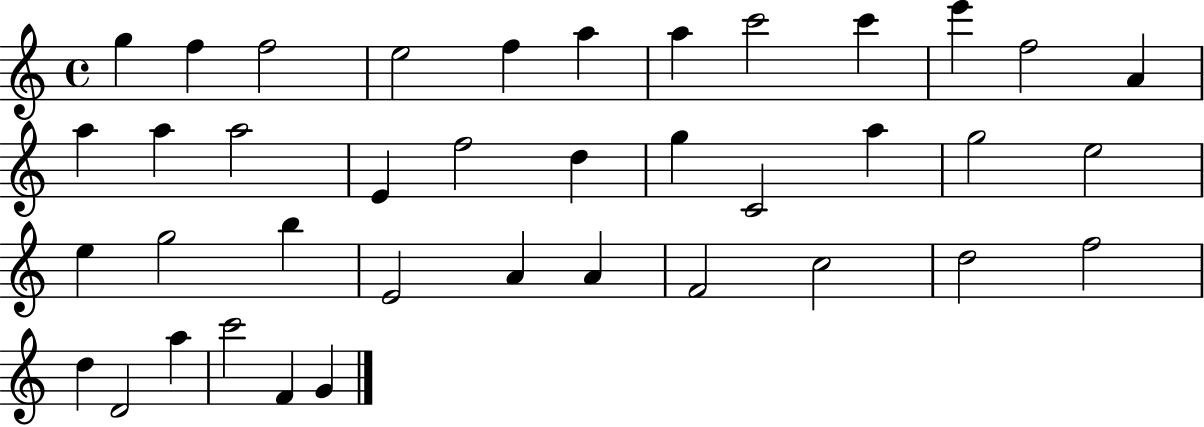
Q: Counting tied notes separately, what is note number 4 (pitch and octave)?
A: E5